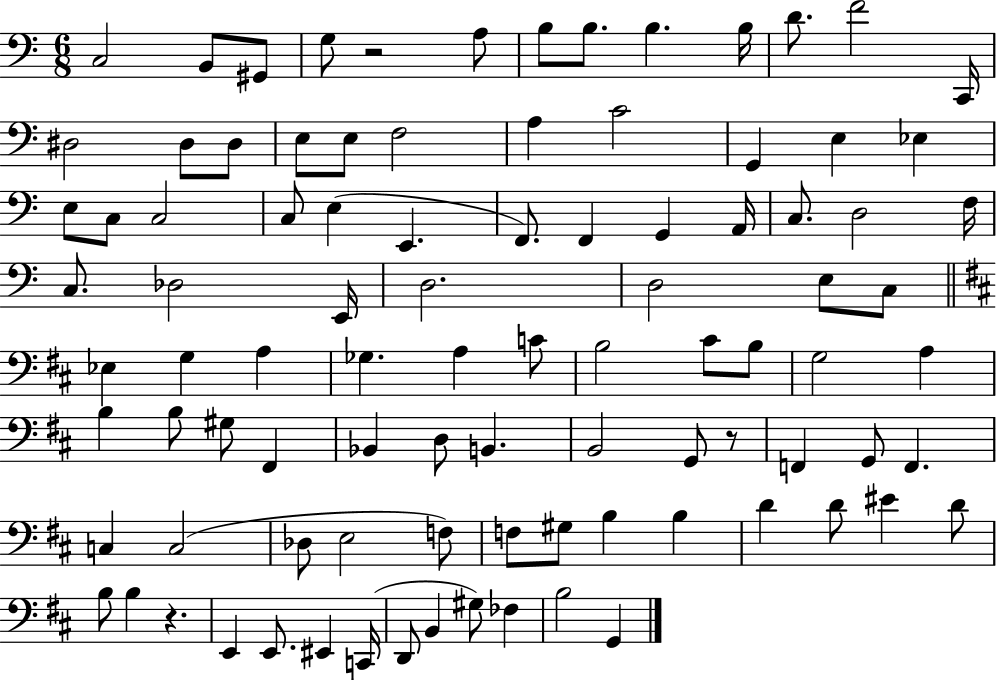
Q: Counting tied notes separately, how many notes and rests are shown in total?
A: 94